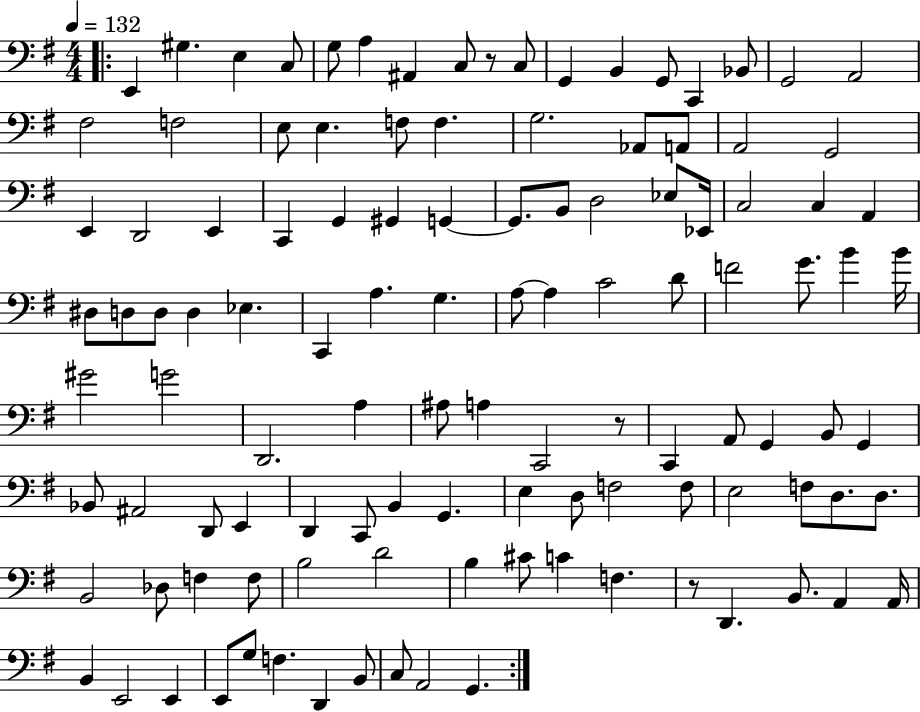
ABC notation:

X:1
T:
M:4/4
L:1/8
Q:1/4=132
K:G clef=bass
|: E,,2 ^G,3 E,2 C, | G, A,2 ^A,,2 C, z C, | G,,2 B,,2 G,, C,,2 _B,, | G,,4 A,,4 |
F,4 =F,4 | E, E,3 =F, =F,3 | G,6 _A,, =A,, | A,,4 G,,4 |
E,,2 D,,4 E,,2 | C,,2 G,,2 ^G,,2 =G,,2- | G,,3/2 B,, D,4 _E, _E,,/2 | C,4 C,2 A,,2 |
^D, =D, =D, =D,2 _E,3 | C,,2 A,3 G,3 | A,- A,2 C4 D | =F4 G3/2 B2 B/2 |
^G4 =G4 | D,,6 A,2 | ^A, =A,2 C,,4 z | C,,2 A,, G,,2 B,, G,,2 |
_B,, ^A,,4 D,, E,,2 | D,,2 C,, B,,2 G,,3 | E,2 D, =F,4 =F, | E,4 =F, D,3/2 D,3/2 |
B,,4 _D, =F,2 =F, | B,4 D4 | B,2 ^C =C2 =F,3 | z D,,3 B,,3/2 A,,2 A,,/2 |
B,,2 E,,4 E,,2 | E,, G, =F,3 D,,2 B,, | C, A,,4 G,,3 :|